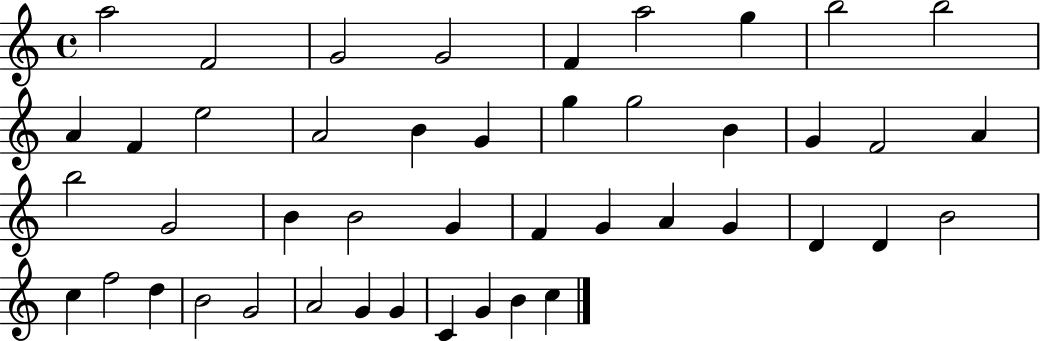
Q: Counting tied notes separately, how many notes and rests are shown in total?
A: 45